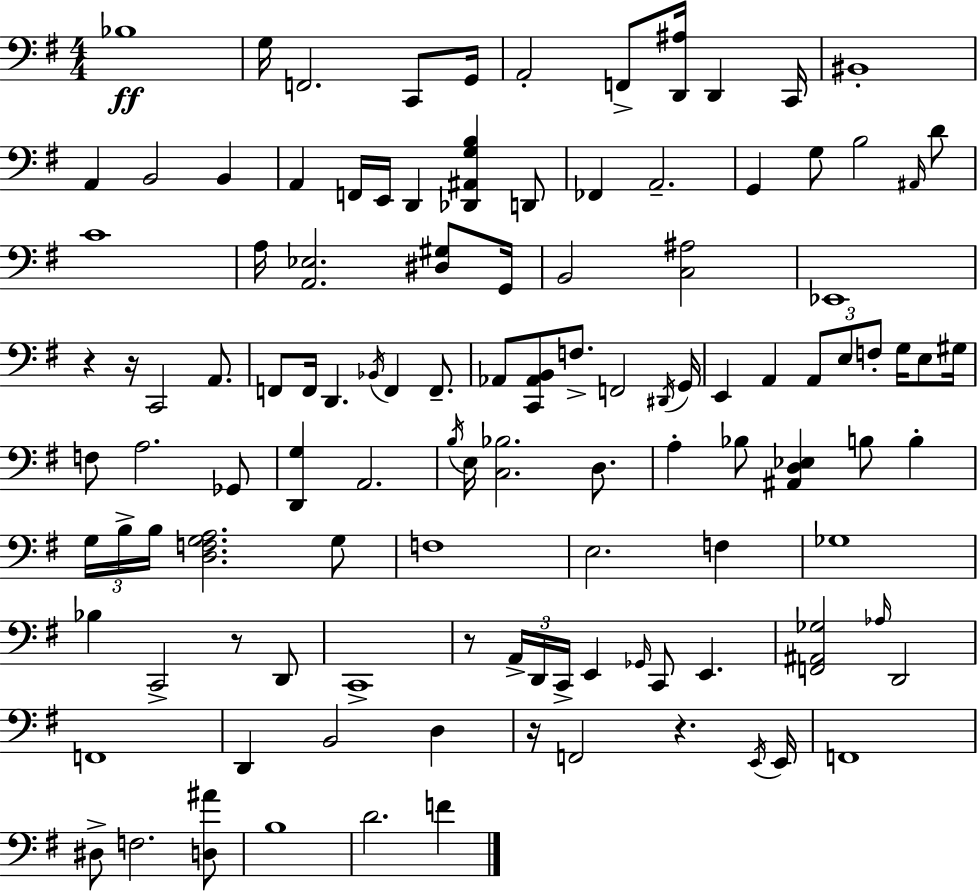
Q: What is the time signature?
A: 4/4